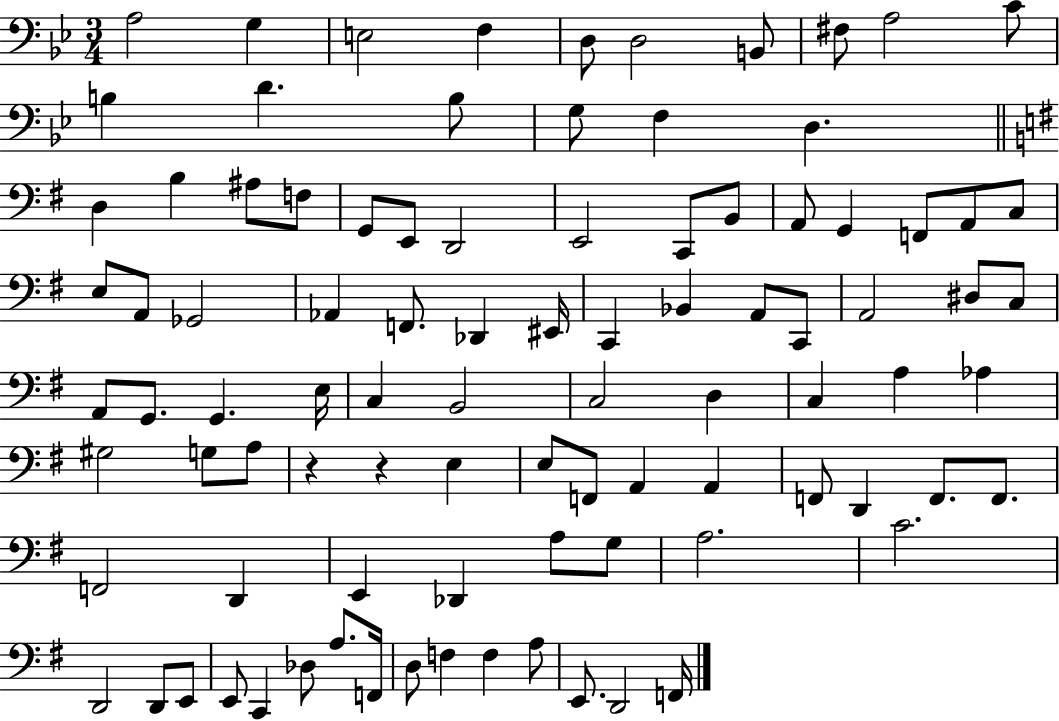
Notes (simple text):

A3/h G3/q E3/h F3/q D3/e D3/h B2/e F#3/e A3/h C4/e B3/q D4/q. B3/e G3/e F3/q D3/q. D3/q B3/q A#3/e F3/e G2/e E2/e D2/h E2/h C2/e B2/e A2/e G2/q F2/e A2/e C3/e E3/e A2/e Gb2/h Ab2/q F2/e. Db2/q E#2/s C2/q Bb2/q A2/e C2/e A2/h D#3/e C3/e A2/e G2/e. G2/q. E3/s C3/q B2/h C3/h D3/q C3/q A3/q Ab3/q G#3/h G3/e A3/e R/q R/q E3/q E3/e F2/e A2/q A2/q F2/e D2/q F2/e. F2/e. F2/h D2/q E2/q Db2/q A3/e G3/e A3/h. C4/h. D2/h D2/e E2/e E2/e C2/q Db3/e A3/e. F2/s D3/e F3/q F3/q A3/e E2/e. D2/h F2/s